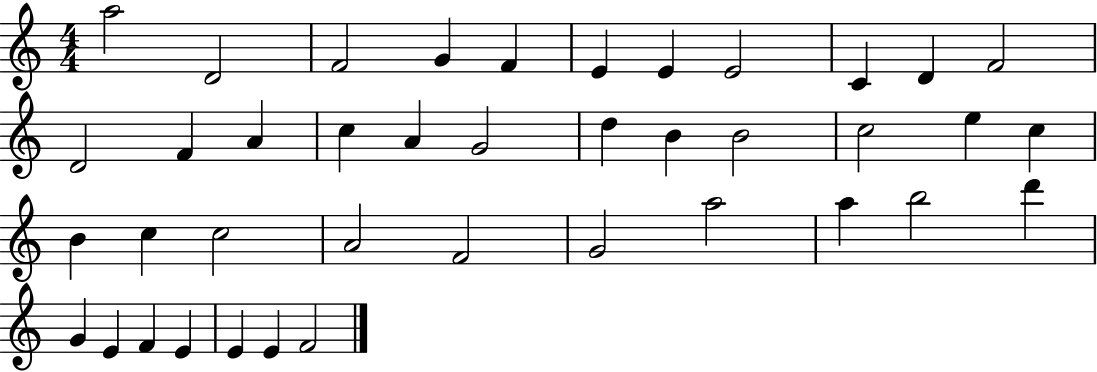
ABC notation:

X:1
T:
M:4/4
L:1/8
K:C
a4 D4 | F4 G2 F2 | E2 E2 E4 | C2 D2 F4 |
D4 F2 A2 | c2 A2 G4 | d2 B2 B4 | c4 e2 c2 |
B2 c2 c4 | A4 F4 | G4 a4 | a2 b4 d'2 |
G2 E2 F2 E2 | E2 E2 F4 |]